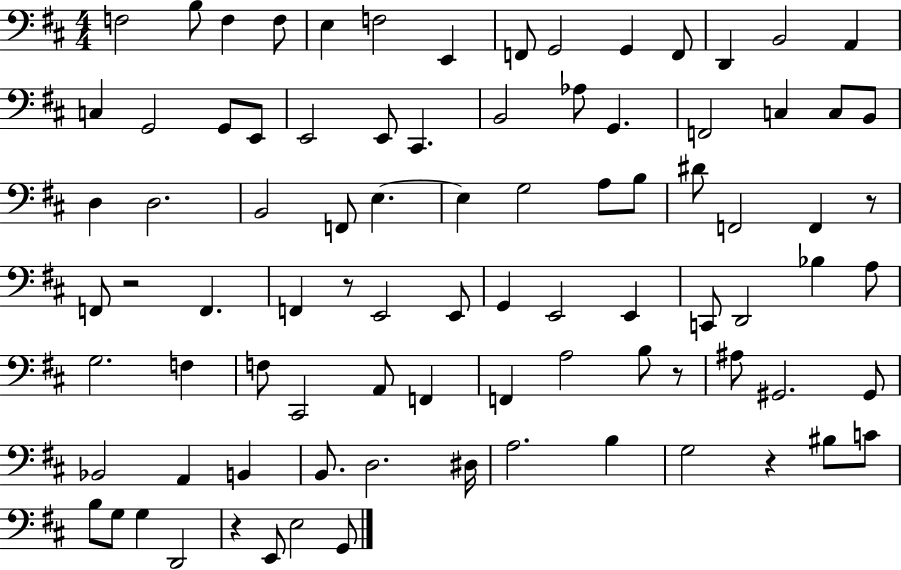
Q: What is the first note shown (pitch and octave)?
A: F3